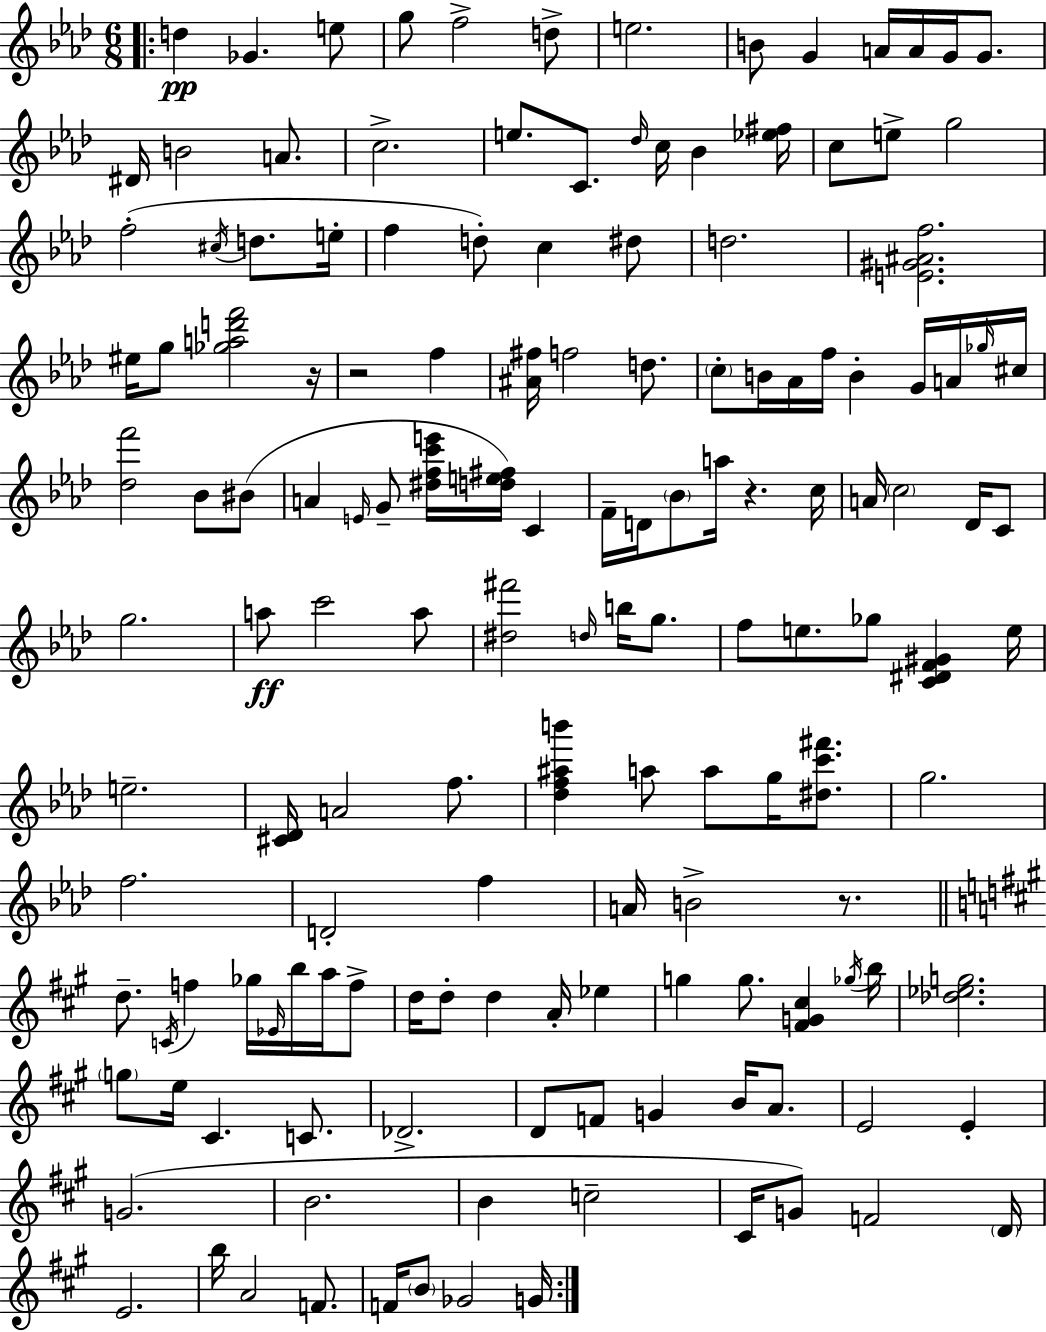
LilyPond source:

{
  \clef treble
  \numericTimeSignature
  \time 6/8
  \key f \minor
  \repeat volta 2 { \bar ".|:" d''4\pp ges'4. e''8 | g''8 f''2-> d''8-> | e''2. | b'8 g'4 a'16 a'16 g'16 g'8. | \break dis'16 b'2 a'8. | c''2.-> | e''8. c'8. \grace { des''16 } c''16 bes'4 <ees'' fis''>16 | c''8 e''8-> g''2 | \break f''2-.( \acciaccatura { cis''16 } d''8. e''16-. | f''4 d''8-.) c''4 dis''8 | d''2. | <e' gis' ais' f''>2. | \break eis''16 g''8 <ges'' a'' d''' f'''>2 r16 | r2 f''4 | <ais' fis''>16 f''2 d''8. | \parenthesize c''8-. b'16 aes'16 f''16 b'4-. g'16 a'16 \grace { ges''16 } cis''16 | \break <des'' f'''>2 bes'8 bis'8( | a'4 \grace { e'16 } g'8-- <dis'' f'' c''' e'''>16 <d'' e'' fis''>16) c'4 | f'16-- d'16 \parenthesize bes'8 a''16 r4. c''16 | a'16 \parenthesize c''2 des'16 c'8 | \break g''2. | a''8\ff c'''2 a''8 | <dis'' fis'''>2 \grace { d''16 } b''16 g''8. | f''8 e''8. ges''8 <c' dis' f' gis'>4 e''16 | \break e''2.-- | <cis' des'>16 a'2 f''8. | <des'' f'' ais'' b'''>4 a''8 a''8 g''16 <dis'' c''' fis'''>8. | g''2. | \break f''2. | d'2-. f''4 | a'16 b'2-> r8. | \bar "||" \break \key a \major d''8.-- \acciaccatura { c'16 } f''4 ges''16 \grace { ees'16 } b''16 a''16 f''8-> | d''16 d''8-. d''4 a'16-. ees''4 | g''4 g''8. <fis' g' cis''>4 \acciaccatura { ges''16 } b''16 | <des'' ees'' g''>2. | \break \parenthesize g''8 e''16 cis'4. c'8. | des'2.-> | d'8 f'8 g'4 b'16 a'8. | e'2 e'4-. | \break g'2.( | b'2. | b'4 c''2-- | cis'16 g'8) f'2 \parenthesize d'16 | \break e'2. | b''16 a'2 f'8. | f'16 \parenthesize b'8 ges'2 g'16 | }
}